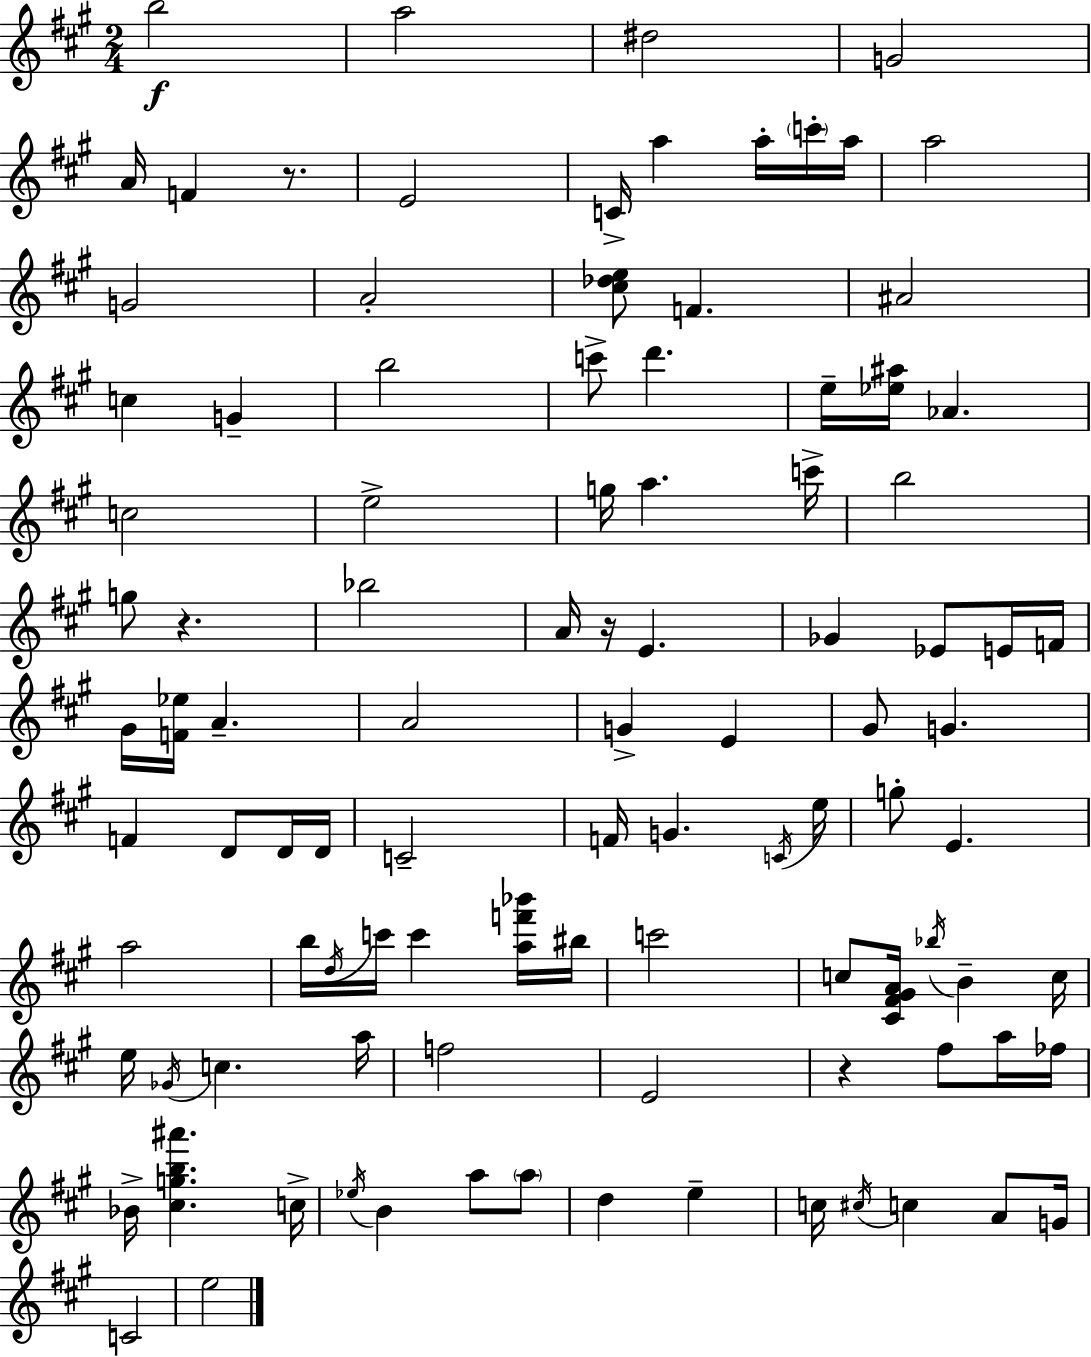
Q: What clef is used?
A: treble